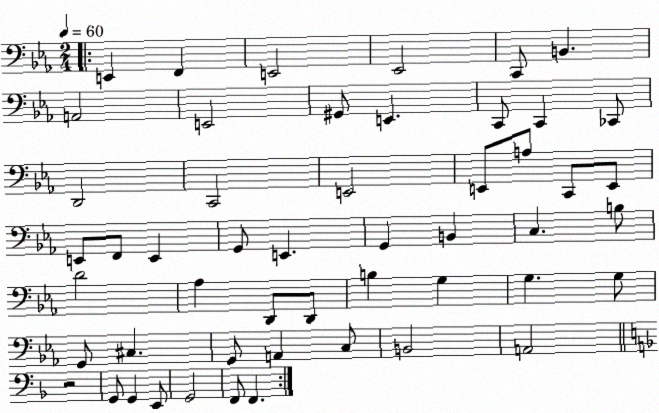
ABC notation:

X:1
T:
M:2/4
L:1/8
Q:1/4=60
K:Eb clef=bass
|: =E,,2 F,,2 | =E,,4 | E,,4 | C,, =B,,3 |
=A,,4 | =E,,4 | ^G,, =E,,3 | C,, C,,2 _C,, |
D,,4 | C,,4 | =E,,4 | =E,, =A, C,, =E,, |
=E,, F,, =E,,2 | G,, =E,,3 | G,,2 =B,,2 | C,3 =B, |
D4 | A,2 D,, D,, | =B,2 G,2 | G,3 G, |
G,, ^C,3 | G,, =A,,2 C, | =B,,4 | =A,,4 ||
K:F clef=bass
z4 | G,, G,,2 E,, | G,,4 | F,, F,,3 :|